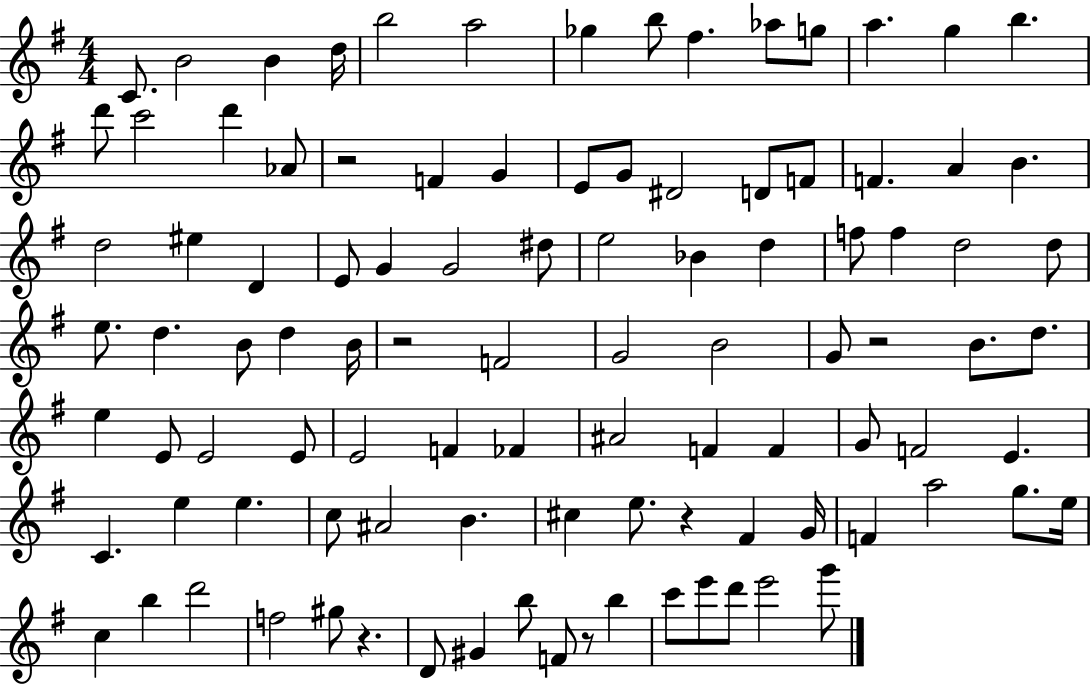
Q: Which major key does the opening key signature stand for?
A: G major